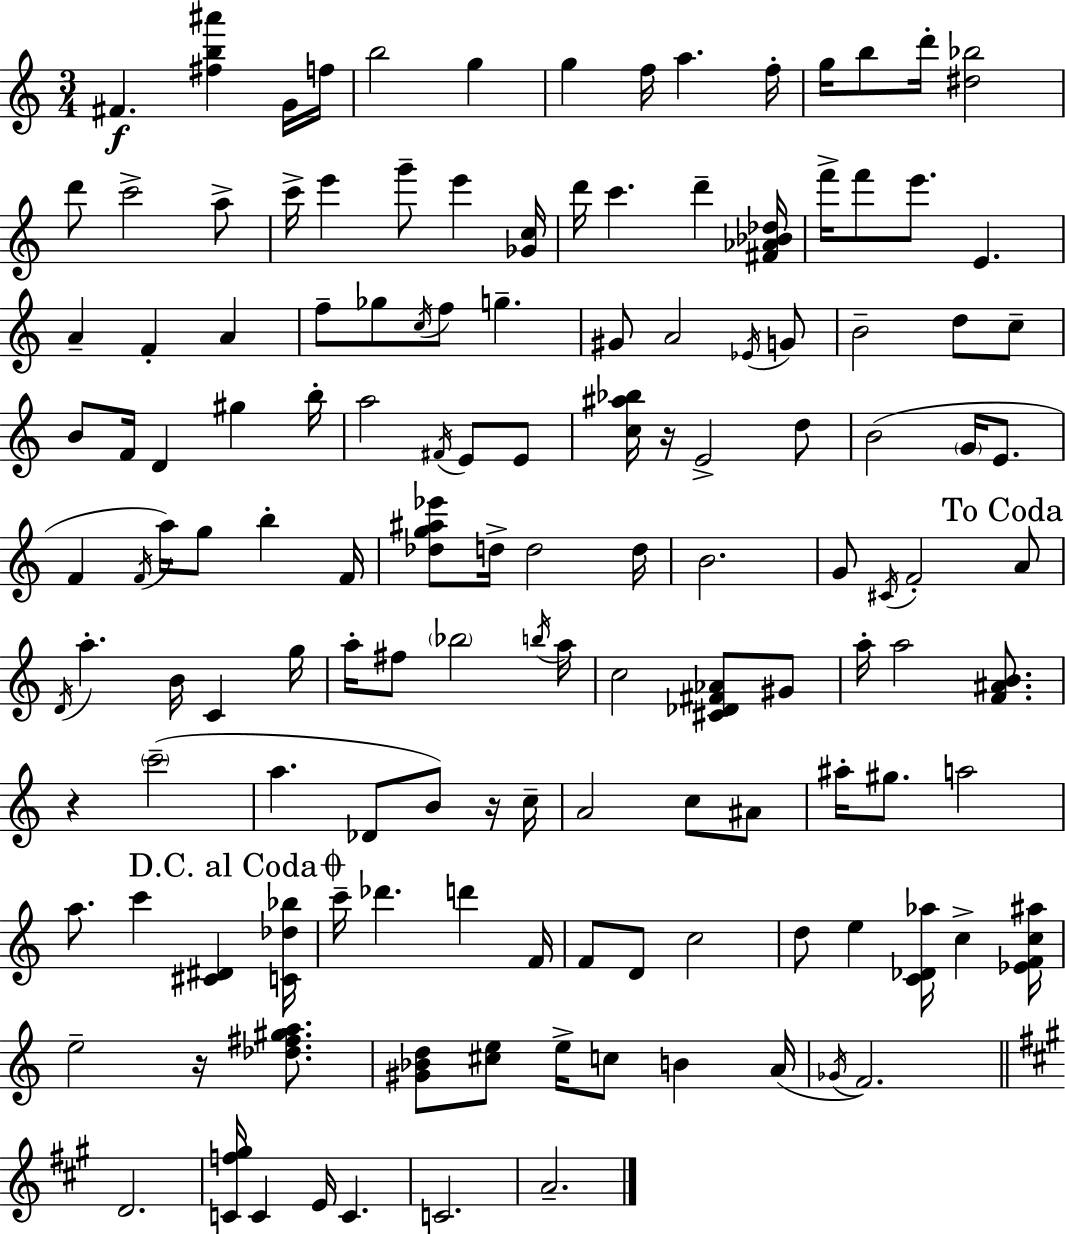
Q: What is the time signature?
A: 3/4